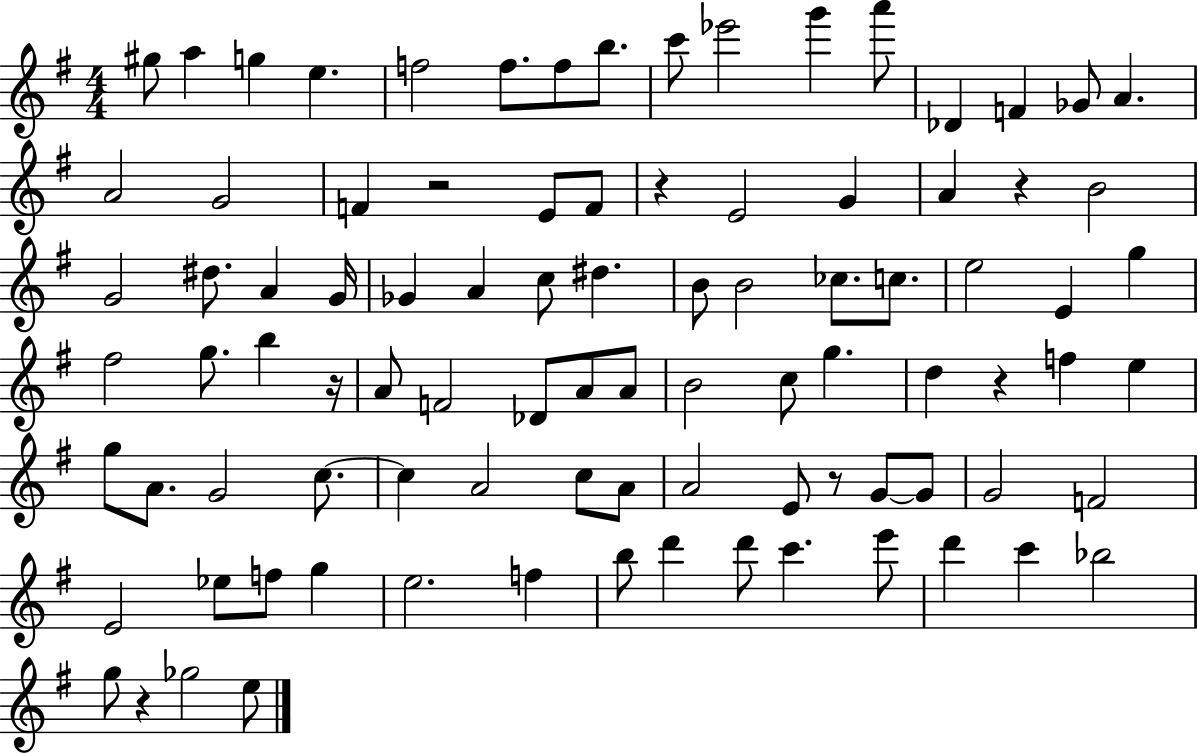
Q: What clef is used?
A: treble